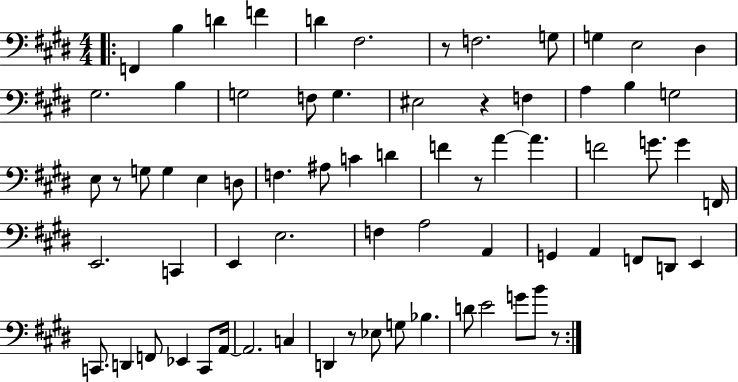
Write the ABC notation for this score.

X:1
T:
M:4/4
L:1/8
K:E clef=bass
|: =F,,2 B,2 =D2 =F2 | =D2 F,6 | z =F,6 =G, | =G,2 E,4 D,2 |
G,6 B,2 | =G,4 =F, =G,3 | ^E,4 z2 =F,2 | A,2 B,2 =G,4 |
E, z =G, =G,2 E,2 =D, | =F,3 ^A, =C2 =D2 | =F2 z A2- A3 | =F4 =G3/2 =G2 =F,,/2 |
E,,6 =C,,2 | E,,2 E,6 | =F,2 A,4 A,,2 | =G,,2 A,,2 =F,, =D,, E,,2 |
=C,,3/2 =D,,2 =F,, _E,,2 =C,, A,,/2- | A,,6 =C,2 | =D,,2 z _E, =G, _B,3 | =D E4 =G B z :|